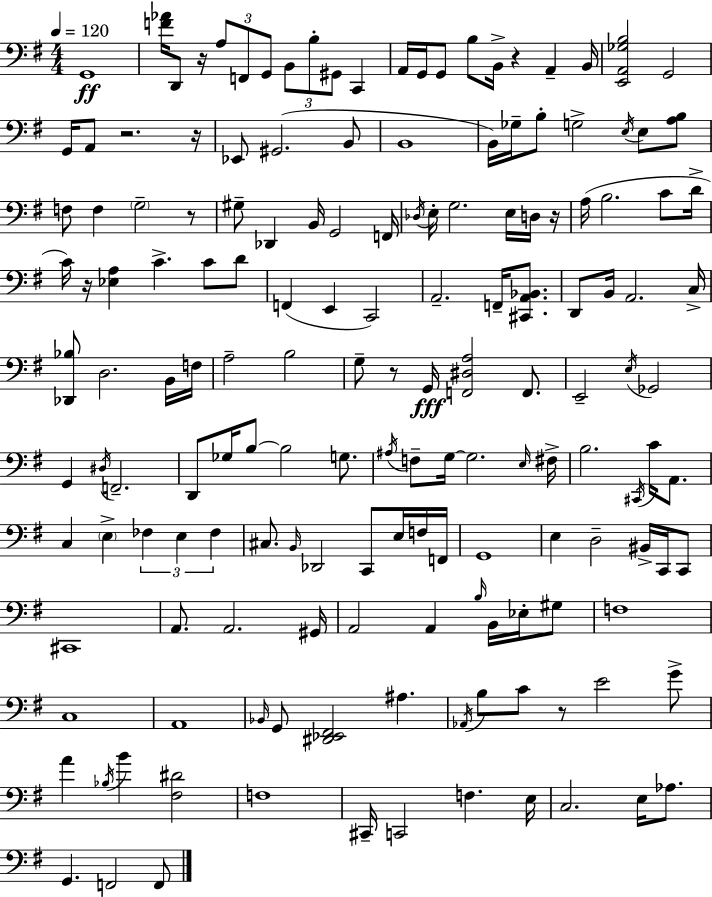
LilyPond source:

{
  \clef bass
  \numericTimeSignature
  \time 4/4
  \key g \major
  \tempo 4 = 120
  g,1\ff | <f' aes'>16 d,8 r16 \tuplet 3/2 { a8 f,8 g,8 } \tuplet 3/2 { b,8 b8-. gis,8 } c,4 | a,16 g,16 g,8 b8 b,16-> r4 a,4-- b,16 | <e, a, ges b>2 g,2 | \break g,16 a,8 r2. r16 | ees,8 gis,2.( b,8 | b,1 | b,16) ges16-- b8-. g2-> \acciaccatura { e16 } e8 <a b>8 | \break f8 f4 \parenthesize g2-- r8 | gis8-- des,4 b,16 g,2 f,16 | \acciaccatura { des16 } e16-. g2. e16 d16 r16 | a16( b2. c'8 d'16-> | \break c'16) r16 <ees a>4 c'4.-> c'8 d'8 | f,4( e,4 c,2) | a,2.-- f,16-- <cis, a, bes,>8. | d,8 b,16 a,2. c16-> | \break <des, bes>8 d2. b,16 f16 | a2-- b2 | g8-- r8 g,16\fff <f, dis a>2 f,8. | e,2-- \acciaccatura { e16 } ges,2 | \break g,4 \acciaccatura { dis16 } f,2.-- | d,8 ges16 b8~ b2 g8. | \acciaccatura { ais16 } f8-- g16~ g2. \grace { e16 } fis16-> | b2. \acciaccatura { cis,16 } c'16 a,8. | \break c4 \parenthesize e4-> \tuplet 3/2 { fes4 e4 fes4 } | cis8. \grace { b,16 } des,2 c,8 e16 f16 f,16 | g,1 | e4 d2-- bis,16-> c,16 c,8 | \break cis,1 | a,8. a,2. gis,16 | a,2 a,4 \grace { b16 } b,16 ees16-. gis8 | f1 | \break c1 | a,1 | \grace { bes,16 } g,8 <dis, ees, fis,>2 ais4. | \acciaccatura { aes,16 } b8 c'8 r8 e'2 g'8-> | \break a'4 \acciaccatura { bes16 } b'4 <fis dis'>2 | f1 | cis,16-- c,2 f4. e16 | c2. e16 aes8. | \break g,4. f,2 f,8 | \bar "|."
}